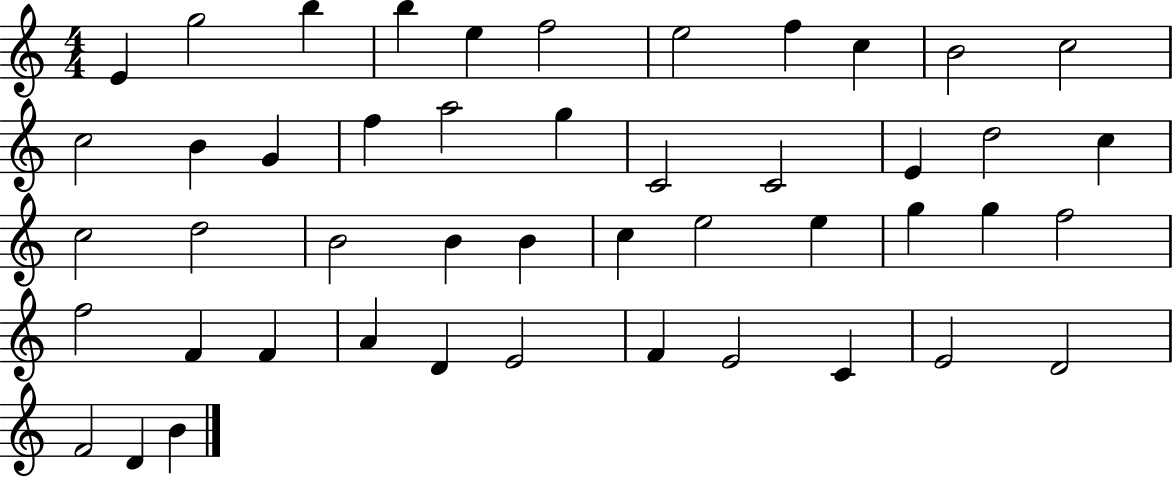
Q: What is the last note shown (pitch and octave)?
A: B4